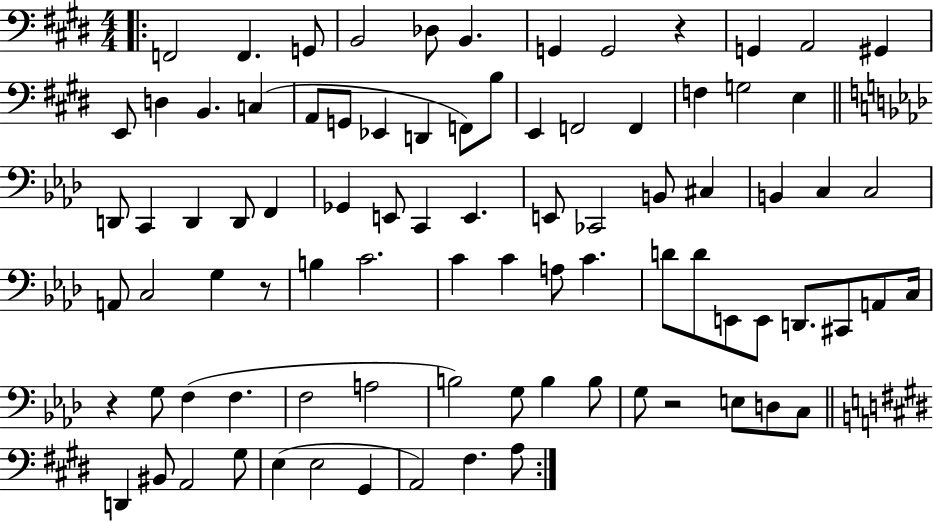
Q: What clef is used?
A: bass